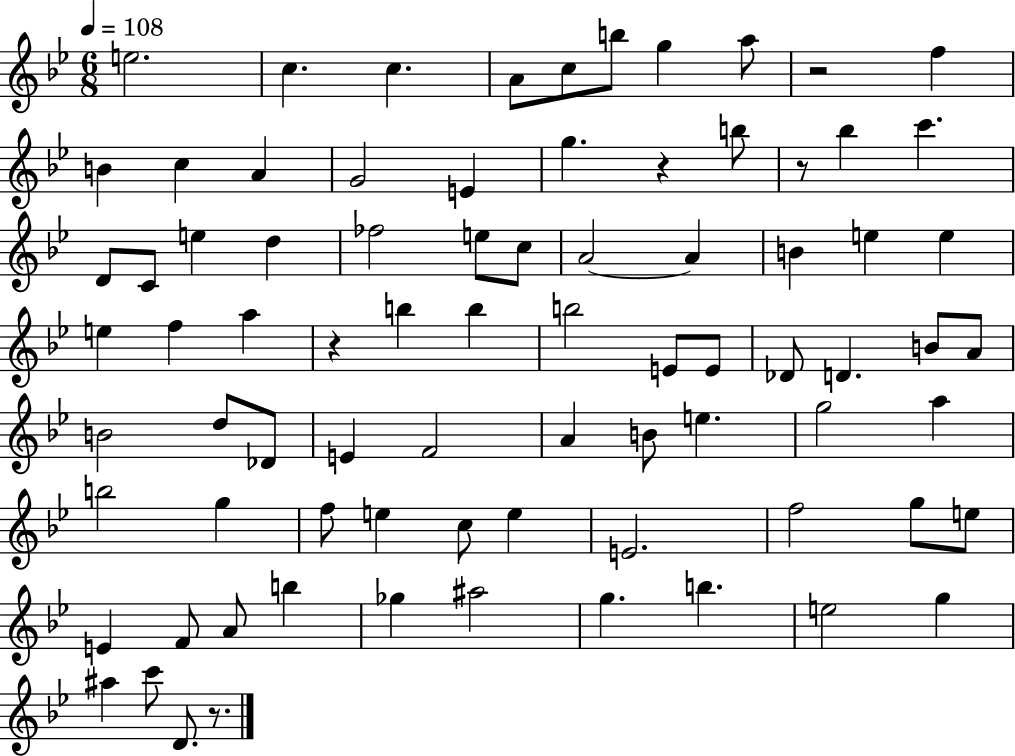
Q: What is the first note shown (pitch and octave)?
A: E5